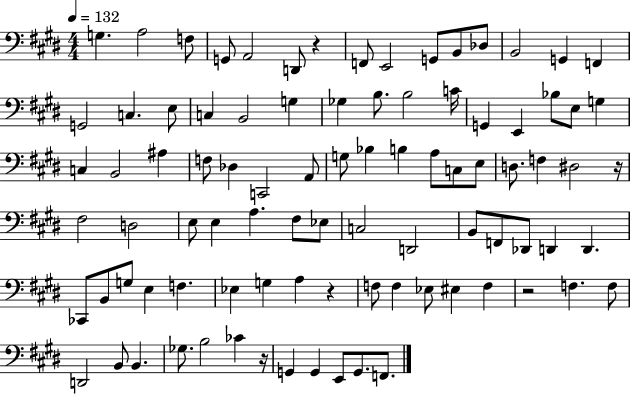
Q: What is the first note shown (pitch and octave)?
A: G3